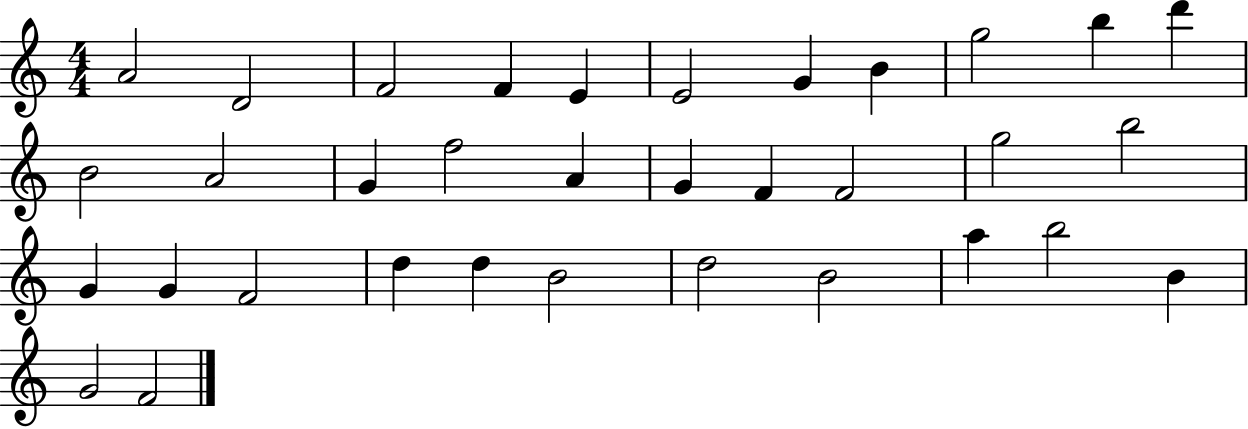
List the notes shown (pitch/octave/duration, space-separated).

A4/h D4/h F4/h F4/q E4/q E4/h G4/q B4/q G5/h B5/q D6/q B4/h A4/h G4/q F5/h A4/q G4/q F4/q F4/h G5/h B5/h G4/q G4/q F4/h D5/q D5/q B4/h D5/h B4/h A5/q B5/h B4/q G4/h F4/h